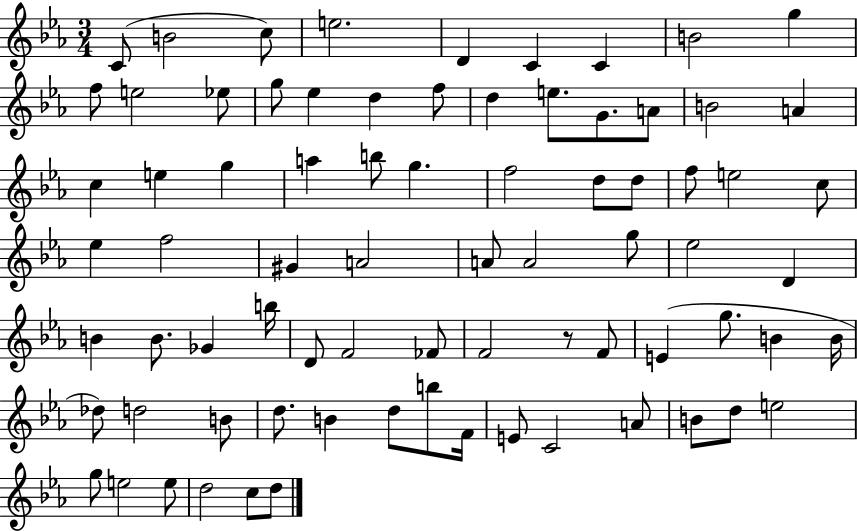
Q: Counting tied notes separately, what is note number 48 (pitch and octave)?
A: D4